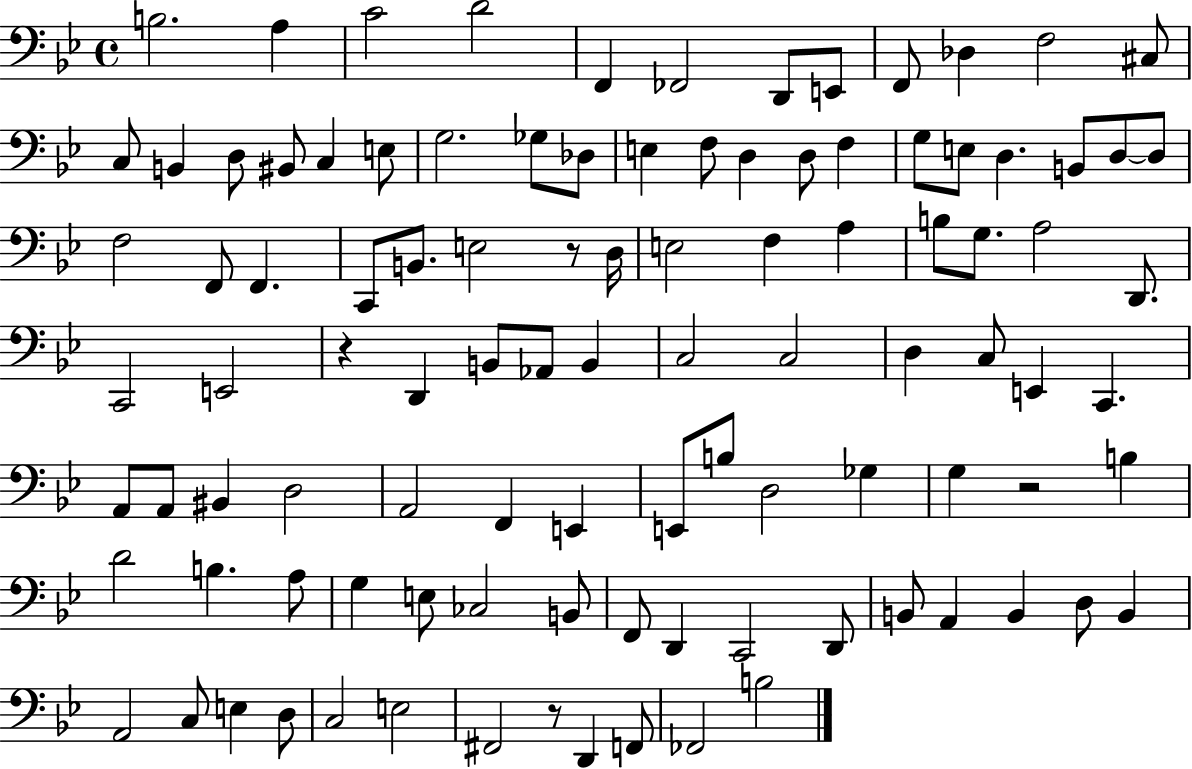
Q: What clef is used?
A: bass